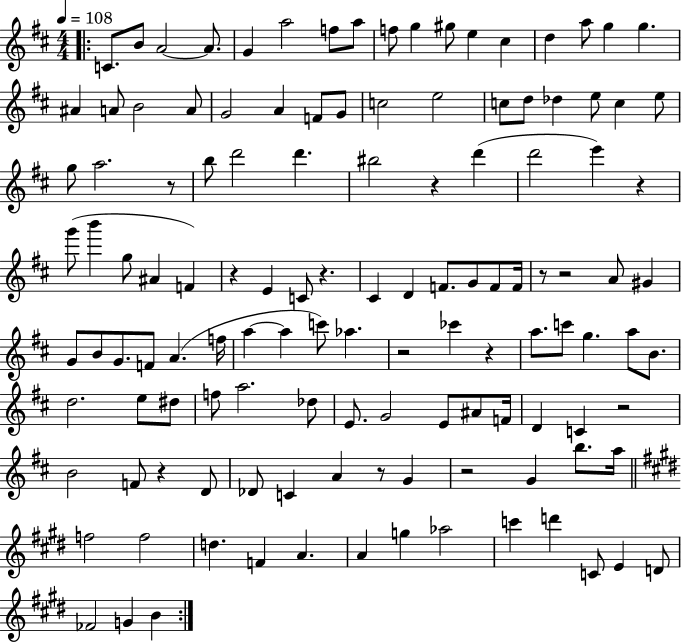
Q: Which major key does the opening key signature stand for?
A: D major